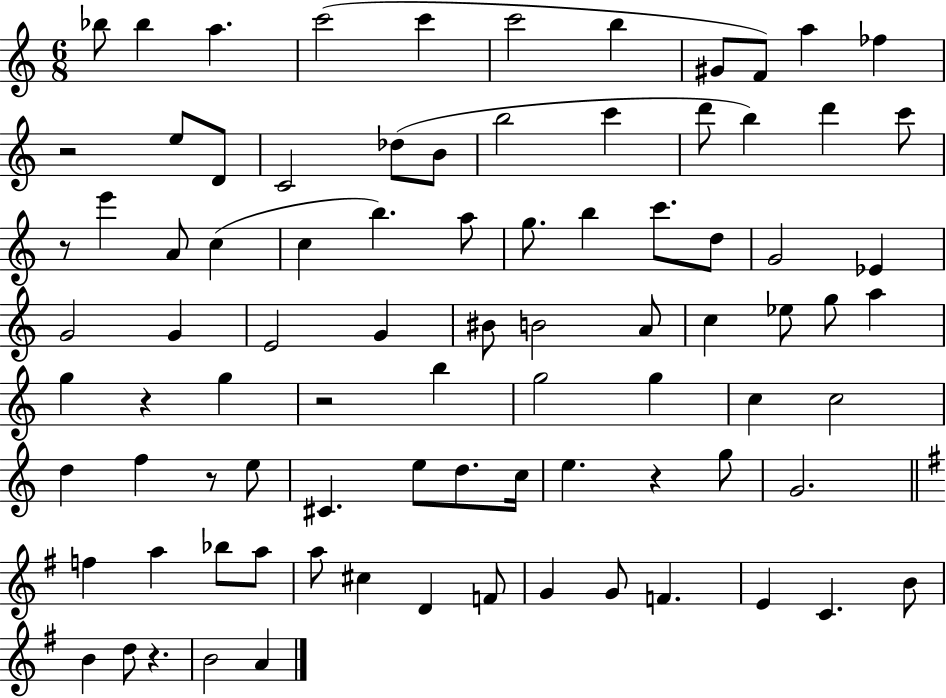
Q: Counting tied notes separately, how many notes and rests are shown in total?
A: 87